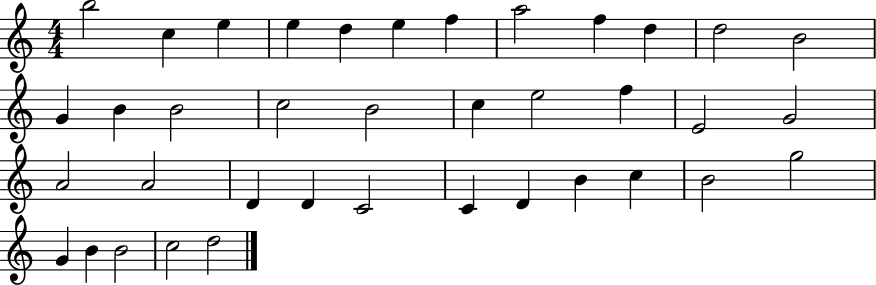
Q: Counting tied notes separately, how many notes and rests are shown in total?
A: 38